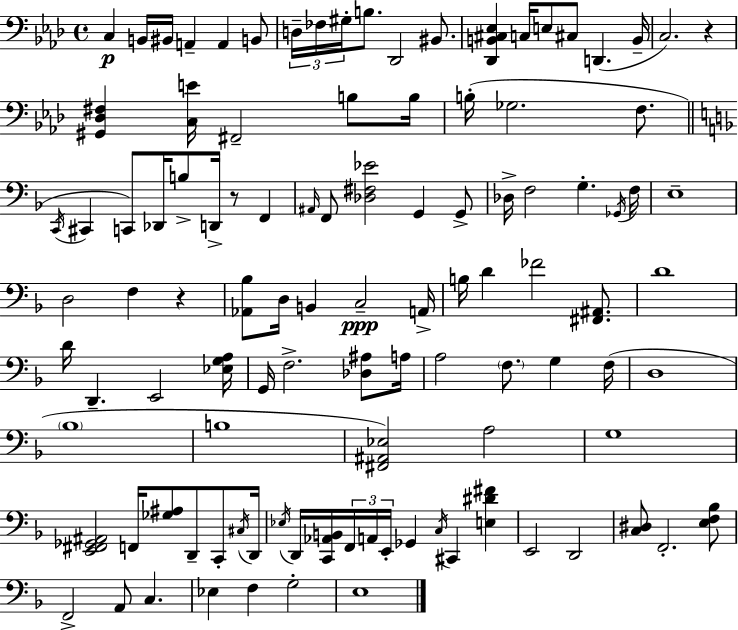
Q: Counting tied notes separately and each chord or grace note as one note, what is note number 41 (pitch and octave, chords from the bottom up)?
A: F3